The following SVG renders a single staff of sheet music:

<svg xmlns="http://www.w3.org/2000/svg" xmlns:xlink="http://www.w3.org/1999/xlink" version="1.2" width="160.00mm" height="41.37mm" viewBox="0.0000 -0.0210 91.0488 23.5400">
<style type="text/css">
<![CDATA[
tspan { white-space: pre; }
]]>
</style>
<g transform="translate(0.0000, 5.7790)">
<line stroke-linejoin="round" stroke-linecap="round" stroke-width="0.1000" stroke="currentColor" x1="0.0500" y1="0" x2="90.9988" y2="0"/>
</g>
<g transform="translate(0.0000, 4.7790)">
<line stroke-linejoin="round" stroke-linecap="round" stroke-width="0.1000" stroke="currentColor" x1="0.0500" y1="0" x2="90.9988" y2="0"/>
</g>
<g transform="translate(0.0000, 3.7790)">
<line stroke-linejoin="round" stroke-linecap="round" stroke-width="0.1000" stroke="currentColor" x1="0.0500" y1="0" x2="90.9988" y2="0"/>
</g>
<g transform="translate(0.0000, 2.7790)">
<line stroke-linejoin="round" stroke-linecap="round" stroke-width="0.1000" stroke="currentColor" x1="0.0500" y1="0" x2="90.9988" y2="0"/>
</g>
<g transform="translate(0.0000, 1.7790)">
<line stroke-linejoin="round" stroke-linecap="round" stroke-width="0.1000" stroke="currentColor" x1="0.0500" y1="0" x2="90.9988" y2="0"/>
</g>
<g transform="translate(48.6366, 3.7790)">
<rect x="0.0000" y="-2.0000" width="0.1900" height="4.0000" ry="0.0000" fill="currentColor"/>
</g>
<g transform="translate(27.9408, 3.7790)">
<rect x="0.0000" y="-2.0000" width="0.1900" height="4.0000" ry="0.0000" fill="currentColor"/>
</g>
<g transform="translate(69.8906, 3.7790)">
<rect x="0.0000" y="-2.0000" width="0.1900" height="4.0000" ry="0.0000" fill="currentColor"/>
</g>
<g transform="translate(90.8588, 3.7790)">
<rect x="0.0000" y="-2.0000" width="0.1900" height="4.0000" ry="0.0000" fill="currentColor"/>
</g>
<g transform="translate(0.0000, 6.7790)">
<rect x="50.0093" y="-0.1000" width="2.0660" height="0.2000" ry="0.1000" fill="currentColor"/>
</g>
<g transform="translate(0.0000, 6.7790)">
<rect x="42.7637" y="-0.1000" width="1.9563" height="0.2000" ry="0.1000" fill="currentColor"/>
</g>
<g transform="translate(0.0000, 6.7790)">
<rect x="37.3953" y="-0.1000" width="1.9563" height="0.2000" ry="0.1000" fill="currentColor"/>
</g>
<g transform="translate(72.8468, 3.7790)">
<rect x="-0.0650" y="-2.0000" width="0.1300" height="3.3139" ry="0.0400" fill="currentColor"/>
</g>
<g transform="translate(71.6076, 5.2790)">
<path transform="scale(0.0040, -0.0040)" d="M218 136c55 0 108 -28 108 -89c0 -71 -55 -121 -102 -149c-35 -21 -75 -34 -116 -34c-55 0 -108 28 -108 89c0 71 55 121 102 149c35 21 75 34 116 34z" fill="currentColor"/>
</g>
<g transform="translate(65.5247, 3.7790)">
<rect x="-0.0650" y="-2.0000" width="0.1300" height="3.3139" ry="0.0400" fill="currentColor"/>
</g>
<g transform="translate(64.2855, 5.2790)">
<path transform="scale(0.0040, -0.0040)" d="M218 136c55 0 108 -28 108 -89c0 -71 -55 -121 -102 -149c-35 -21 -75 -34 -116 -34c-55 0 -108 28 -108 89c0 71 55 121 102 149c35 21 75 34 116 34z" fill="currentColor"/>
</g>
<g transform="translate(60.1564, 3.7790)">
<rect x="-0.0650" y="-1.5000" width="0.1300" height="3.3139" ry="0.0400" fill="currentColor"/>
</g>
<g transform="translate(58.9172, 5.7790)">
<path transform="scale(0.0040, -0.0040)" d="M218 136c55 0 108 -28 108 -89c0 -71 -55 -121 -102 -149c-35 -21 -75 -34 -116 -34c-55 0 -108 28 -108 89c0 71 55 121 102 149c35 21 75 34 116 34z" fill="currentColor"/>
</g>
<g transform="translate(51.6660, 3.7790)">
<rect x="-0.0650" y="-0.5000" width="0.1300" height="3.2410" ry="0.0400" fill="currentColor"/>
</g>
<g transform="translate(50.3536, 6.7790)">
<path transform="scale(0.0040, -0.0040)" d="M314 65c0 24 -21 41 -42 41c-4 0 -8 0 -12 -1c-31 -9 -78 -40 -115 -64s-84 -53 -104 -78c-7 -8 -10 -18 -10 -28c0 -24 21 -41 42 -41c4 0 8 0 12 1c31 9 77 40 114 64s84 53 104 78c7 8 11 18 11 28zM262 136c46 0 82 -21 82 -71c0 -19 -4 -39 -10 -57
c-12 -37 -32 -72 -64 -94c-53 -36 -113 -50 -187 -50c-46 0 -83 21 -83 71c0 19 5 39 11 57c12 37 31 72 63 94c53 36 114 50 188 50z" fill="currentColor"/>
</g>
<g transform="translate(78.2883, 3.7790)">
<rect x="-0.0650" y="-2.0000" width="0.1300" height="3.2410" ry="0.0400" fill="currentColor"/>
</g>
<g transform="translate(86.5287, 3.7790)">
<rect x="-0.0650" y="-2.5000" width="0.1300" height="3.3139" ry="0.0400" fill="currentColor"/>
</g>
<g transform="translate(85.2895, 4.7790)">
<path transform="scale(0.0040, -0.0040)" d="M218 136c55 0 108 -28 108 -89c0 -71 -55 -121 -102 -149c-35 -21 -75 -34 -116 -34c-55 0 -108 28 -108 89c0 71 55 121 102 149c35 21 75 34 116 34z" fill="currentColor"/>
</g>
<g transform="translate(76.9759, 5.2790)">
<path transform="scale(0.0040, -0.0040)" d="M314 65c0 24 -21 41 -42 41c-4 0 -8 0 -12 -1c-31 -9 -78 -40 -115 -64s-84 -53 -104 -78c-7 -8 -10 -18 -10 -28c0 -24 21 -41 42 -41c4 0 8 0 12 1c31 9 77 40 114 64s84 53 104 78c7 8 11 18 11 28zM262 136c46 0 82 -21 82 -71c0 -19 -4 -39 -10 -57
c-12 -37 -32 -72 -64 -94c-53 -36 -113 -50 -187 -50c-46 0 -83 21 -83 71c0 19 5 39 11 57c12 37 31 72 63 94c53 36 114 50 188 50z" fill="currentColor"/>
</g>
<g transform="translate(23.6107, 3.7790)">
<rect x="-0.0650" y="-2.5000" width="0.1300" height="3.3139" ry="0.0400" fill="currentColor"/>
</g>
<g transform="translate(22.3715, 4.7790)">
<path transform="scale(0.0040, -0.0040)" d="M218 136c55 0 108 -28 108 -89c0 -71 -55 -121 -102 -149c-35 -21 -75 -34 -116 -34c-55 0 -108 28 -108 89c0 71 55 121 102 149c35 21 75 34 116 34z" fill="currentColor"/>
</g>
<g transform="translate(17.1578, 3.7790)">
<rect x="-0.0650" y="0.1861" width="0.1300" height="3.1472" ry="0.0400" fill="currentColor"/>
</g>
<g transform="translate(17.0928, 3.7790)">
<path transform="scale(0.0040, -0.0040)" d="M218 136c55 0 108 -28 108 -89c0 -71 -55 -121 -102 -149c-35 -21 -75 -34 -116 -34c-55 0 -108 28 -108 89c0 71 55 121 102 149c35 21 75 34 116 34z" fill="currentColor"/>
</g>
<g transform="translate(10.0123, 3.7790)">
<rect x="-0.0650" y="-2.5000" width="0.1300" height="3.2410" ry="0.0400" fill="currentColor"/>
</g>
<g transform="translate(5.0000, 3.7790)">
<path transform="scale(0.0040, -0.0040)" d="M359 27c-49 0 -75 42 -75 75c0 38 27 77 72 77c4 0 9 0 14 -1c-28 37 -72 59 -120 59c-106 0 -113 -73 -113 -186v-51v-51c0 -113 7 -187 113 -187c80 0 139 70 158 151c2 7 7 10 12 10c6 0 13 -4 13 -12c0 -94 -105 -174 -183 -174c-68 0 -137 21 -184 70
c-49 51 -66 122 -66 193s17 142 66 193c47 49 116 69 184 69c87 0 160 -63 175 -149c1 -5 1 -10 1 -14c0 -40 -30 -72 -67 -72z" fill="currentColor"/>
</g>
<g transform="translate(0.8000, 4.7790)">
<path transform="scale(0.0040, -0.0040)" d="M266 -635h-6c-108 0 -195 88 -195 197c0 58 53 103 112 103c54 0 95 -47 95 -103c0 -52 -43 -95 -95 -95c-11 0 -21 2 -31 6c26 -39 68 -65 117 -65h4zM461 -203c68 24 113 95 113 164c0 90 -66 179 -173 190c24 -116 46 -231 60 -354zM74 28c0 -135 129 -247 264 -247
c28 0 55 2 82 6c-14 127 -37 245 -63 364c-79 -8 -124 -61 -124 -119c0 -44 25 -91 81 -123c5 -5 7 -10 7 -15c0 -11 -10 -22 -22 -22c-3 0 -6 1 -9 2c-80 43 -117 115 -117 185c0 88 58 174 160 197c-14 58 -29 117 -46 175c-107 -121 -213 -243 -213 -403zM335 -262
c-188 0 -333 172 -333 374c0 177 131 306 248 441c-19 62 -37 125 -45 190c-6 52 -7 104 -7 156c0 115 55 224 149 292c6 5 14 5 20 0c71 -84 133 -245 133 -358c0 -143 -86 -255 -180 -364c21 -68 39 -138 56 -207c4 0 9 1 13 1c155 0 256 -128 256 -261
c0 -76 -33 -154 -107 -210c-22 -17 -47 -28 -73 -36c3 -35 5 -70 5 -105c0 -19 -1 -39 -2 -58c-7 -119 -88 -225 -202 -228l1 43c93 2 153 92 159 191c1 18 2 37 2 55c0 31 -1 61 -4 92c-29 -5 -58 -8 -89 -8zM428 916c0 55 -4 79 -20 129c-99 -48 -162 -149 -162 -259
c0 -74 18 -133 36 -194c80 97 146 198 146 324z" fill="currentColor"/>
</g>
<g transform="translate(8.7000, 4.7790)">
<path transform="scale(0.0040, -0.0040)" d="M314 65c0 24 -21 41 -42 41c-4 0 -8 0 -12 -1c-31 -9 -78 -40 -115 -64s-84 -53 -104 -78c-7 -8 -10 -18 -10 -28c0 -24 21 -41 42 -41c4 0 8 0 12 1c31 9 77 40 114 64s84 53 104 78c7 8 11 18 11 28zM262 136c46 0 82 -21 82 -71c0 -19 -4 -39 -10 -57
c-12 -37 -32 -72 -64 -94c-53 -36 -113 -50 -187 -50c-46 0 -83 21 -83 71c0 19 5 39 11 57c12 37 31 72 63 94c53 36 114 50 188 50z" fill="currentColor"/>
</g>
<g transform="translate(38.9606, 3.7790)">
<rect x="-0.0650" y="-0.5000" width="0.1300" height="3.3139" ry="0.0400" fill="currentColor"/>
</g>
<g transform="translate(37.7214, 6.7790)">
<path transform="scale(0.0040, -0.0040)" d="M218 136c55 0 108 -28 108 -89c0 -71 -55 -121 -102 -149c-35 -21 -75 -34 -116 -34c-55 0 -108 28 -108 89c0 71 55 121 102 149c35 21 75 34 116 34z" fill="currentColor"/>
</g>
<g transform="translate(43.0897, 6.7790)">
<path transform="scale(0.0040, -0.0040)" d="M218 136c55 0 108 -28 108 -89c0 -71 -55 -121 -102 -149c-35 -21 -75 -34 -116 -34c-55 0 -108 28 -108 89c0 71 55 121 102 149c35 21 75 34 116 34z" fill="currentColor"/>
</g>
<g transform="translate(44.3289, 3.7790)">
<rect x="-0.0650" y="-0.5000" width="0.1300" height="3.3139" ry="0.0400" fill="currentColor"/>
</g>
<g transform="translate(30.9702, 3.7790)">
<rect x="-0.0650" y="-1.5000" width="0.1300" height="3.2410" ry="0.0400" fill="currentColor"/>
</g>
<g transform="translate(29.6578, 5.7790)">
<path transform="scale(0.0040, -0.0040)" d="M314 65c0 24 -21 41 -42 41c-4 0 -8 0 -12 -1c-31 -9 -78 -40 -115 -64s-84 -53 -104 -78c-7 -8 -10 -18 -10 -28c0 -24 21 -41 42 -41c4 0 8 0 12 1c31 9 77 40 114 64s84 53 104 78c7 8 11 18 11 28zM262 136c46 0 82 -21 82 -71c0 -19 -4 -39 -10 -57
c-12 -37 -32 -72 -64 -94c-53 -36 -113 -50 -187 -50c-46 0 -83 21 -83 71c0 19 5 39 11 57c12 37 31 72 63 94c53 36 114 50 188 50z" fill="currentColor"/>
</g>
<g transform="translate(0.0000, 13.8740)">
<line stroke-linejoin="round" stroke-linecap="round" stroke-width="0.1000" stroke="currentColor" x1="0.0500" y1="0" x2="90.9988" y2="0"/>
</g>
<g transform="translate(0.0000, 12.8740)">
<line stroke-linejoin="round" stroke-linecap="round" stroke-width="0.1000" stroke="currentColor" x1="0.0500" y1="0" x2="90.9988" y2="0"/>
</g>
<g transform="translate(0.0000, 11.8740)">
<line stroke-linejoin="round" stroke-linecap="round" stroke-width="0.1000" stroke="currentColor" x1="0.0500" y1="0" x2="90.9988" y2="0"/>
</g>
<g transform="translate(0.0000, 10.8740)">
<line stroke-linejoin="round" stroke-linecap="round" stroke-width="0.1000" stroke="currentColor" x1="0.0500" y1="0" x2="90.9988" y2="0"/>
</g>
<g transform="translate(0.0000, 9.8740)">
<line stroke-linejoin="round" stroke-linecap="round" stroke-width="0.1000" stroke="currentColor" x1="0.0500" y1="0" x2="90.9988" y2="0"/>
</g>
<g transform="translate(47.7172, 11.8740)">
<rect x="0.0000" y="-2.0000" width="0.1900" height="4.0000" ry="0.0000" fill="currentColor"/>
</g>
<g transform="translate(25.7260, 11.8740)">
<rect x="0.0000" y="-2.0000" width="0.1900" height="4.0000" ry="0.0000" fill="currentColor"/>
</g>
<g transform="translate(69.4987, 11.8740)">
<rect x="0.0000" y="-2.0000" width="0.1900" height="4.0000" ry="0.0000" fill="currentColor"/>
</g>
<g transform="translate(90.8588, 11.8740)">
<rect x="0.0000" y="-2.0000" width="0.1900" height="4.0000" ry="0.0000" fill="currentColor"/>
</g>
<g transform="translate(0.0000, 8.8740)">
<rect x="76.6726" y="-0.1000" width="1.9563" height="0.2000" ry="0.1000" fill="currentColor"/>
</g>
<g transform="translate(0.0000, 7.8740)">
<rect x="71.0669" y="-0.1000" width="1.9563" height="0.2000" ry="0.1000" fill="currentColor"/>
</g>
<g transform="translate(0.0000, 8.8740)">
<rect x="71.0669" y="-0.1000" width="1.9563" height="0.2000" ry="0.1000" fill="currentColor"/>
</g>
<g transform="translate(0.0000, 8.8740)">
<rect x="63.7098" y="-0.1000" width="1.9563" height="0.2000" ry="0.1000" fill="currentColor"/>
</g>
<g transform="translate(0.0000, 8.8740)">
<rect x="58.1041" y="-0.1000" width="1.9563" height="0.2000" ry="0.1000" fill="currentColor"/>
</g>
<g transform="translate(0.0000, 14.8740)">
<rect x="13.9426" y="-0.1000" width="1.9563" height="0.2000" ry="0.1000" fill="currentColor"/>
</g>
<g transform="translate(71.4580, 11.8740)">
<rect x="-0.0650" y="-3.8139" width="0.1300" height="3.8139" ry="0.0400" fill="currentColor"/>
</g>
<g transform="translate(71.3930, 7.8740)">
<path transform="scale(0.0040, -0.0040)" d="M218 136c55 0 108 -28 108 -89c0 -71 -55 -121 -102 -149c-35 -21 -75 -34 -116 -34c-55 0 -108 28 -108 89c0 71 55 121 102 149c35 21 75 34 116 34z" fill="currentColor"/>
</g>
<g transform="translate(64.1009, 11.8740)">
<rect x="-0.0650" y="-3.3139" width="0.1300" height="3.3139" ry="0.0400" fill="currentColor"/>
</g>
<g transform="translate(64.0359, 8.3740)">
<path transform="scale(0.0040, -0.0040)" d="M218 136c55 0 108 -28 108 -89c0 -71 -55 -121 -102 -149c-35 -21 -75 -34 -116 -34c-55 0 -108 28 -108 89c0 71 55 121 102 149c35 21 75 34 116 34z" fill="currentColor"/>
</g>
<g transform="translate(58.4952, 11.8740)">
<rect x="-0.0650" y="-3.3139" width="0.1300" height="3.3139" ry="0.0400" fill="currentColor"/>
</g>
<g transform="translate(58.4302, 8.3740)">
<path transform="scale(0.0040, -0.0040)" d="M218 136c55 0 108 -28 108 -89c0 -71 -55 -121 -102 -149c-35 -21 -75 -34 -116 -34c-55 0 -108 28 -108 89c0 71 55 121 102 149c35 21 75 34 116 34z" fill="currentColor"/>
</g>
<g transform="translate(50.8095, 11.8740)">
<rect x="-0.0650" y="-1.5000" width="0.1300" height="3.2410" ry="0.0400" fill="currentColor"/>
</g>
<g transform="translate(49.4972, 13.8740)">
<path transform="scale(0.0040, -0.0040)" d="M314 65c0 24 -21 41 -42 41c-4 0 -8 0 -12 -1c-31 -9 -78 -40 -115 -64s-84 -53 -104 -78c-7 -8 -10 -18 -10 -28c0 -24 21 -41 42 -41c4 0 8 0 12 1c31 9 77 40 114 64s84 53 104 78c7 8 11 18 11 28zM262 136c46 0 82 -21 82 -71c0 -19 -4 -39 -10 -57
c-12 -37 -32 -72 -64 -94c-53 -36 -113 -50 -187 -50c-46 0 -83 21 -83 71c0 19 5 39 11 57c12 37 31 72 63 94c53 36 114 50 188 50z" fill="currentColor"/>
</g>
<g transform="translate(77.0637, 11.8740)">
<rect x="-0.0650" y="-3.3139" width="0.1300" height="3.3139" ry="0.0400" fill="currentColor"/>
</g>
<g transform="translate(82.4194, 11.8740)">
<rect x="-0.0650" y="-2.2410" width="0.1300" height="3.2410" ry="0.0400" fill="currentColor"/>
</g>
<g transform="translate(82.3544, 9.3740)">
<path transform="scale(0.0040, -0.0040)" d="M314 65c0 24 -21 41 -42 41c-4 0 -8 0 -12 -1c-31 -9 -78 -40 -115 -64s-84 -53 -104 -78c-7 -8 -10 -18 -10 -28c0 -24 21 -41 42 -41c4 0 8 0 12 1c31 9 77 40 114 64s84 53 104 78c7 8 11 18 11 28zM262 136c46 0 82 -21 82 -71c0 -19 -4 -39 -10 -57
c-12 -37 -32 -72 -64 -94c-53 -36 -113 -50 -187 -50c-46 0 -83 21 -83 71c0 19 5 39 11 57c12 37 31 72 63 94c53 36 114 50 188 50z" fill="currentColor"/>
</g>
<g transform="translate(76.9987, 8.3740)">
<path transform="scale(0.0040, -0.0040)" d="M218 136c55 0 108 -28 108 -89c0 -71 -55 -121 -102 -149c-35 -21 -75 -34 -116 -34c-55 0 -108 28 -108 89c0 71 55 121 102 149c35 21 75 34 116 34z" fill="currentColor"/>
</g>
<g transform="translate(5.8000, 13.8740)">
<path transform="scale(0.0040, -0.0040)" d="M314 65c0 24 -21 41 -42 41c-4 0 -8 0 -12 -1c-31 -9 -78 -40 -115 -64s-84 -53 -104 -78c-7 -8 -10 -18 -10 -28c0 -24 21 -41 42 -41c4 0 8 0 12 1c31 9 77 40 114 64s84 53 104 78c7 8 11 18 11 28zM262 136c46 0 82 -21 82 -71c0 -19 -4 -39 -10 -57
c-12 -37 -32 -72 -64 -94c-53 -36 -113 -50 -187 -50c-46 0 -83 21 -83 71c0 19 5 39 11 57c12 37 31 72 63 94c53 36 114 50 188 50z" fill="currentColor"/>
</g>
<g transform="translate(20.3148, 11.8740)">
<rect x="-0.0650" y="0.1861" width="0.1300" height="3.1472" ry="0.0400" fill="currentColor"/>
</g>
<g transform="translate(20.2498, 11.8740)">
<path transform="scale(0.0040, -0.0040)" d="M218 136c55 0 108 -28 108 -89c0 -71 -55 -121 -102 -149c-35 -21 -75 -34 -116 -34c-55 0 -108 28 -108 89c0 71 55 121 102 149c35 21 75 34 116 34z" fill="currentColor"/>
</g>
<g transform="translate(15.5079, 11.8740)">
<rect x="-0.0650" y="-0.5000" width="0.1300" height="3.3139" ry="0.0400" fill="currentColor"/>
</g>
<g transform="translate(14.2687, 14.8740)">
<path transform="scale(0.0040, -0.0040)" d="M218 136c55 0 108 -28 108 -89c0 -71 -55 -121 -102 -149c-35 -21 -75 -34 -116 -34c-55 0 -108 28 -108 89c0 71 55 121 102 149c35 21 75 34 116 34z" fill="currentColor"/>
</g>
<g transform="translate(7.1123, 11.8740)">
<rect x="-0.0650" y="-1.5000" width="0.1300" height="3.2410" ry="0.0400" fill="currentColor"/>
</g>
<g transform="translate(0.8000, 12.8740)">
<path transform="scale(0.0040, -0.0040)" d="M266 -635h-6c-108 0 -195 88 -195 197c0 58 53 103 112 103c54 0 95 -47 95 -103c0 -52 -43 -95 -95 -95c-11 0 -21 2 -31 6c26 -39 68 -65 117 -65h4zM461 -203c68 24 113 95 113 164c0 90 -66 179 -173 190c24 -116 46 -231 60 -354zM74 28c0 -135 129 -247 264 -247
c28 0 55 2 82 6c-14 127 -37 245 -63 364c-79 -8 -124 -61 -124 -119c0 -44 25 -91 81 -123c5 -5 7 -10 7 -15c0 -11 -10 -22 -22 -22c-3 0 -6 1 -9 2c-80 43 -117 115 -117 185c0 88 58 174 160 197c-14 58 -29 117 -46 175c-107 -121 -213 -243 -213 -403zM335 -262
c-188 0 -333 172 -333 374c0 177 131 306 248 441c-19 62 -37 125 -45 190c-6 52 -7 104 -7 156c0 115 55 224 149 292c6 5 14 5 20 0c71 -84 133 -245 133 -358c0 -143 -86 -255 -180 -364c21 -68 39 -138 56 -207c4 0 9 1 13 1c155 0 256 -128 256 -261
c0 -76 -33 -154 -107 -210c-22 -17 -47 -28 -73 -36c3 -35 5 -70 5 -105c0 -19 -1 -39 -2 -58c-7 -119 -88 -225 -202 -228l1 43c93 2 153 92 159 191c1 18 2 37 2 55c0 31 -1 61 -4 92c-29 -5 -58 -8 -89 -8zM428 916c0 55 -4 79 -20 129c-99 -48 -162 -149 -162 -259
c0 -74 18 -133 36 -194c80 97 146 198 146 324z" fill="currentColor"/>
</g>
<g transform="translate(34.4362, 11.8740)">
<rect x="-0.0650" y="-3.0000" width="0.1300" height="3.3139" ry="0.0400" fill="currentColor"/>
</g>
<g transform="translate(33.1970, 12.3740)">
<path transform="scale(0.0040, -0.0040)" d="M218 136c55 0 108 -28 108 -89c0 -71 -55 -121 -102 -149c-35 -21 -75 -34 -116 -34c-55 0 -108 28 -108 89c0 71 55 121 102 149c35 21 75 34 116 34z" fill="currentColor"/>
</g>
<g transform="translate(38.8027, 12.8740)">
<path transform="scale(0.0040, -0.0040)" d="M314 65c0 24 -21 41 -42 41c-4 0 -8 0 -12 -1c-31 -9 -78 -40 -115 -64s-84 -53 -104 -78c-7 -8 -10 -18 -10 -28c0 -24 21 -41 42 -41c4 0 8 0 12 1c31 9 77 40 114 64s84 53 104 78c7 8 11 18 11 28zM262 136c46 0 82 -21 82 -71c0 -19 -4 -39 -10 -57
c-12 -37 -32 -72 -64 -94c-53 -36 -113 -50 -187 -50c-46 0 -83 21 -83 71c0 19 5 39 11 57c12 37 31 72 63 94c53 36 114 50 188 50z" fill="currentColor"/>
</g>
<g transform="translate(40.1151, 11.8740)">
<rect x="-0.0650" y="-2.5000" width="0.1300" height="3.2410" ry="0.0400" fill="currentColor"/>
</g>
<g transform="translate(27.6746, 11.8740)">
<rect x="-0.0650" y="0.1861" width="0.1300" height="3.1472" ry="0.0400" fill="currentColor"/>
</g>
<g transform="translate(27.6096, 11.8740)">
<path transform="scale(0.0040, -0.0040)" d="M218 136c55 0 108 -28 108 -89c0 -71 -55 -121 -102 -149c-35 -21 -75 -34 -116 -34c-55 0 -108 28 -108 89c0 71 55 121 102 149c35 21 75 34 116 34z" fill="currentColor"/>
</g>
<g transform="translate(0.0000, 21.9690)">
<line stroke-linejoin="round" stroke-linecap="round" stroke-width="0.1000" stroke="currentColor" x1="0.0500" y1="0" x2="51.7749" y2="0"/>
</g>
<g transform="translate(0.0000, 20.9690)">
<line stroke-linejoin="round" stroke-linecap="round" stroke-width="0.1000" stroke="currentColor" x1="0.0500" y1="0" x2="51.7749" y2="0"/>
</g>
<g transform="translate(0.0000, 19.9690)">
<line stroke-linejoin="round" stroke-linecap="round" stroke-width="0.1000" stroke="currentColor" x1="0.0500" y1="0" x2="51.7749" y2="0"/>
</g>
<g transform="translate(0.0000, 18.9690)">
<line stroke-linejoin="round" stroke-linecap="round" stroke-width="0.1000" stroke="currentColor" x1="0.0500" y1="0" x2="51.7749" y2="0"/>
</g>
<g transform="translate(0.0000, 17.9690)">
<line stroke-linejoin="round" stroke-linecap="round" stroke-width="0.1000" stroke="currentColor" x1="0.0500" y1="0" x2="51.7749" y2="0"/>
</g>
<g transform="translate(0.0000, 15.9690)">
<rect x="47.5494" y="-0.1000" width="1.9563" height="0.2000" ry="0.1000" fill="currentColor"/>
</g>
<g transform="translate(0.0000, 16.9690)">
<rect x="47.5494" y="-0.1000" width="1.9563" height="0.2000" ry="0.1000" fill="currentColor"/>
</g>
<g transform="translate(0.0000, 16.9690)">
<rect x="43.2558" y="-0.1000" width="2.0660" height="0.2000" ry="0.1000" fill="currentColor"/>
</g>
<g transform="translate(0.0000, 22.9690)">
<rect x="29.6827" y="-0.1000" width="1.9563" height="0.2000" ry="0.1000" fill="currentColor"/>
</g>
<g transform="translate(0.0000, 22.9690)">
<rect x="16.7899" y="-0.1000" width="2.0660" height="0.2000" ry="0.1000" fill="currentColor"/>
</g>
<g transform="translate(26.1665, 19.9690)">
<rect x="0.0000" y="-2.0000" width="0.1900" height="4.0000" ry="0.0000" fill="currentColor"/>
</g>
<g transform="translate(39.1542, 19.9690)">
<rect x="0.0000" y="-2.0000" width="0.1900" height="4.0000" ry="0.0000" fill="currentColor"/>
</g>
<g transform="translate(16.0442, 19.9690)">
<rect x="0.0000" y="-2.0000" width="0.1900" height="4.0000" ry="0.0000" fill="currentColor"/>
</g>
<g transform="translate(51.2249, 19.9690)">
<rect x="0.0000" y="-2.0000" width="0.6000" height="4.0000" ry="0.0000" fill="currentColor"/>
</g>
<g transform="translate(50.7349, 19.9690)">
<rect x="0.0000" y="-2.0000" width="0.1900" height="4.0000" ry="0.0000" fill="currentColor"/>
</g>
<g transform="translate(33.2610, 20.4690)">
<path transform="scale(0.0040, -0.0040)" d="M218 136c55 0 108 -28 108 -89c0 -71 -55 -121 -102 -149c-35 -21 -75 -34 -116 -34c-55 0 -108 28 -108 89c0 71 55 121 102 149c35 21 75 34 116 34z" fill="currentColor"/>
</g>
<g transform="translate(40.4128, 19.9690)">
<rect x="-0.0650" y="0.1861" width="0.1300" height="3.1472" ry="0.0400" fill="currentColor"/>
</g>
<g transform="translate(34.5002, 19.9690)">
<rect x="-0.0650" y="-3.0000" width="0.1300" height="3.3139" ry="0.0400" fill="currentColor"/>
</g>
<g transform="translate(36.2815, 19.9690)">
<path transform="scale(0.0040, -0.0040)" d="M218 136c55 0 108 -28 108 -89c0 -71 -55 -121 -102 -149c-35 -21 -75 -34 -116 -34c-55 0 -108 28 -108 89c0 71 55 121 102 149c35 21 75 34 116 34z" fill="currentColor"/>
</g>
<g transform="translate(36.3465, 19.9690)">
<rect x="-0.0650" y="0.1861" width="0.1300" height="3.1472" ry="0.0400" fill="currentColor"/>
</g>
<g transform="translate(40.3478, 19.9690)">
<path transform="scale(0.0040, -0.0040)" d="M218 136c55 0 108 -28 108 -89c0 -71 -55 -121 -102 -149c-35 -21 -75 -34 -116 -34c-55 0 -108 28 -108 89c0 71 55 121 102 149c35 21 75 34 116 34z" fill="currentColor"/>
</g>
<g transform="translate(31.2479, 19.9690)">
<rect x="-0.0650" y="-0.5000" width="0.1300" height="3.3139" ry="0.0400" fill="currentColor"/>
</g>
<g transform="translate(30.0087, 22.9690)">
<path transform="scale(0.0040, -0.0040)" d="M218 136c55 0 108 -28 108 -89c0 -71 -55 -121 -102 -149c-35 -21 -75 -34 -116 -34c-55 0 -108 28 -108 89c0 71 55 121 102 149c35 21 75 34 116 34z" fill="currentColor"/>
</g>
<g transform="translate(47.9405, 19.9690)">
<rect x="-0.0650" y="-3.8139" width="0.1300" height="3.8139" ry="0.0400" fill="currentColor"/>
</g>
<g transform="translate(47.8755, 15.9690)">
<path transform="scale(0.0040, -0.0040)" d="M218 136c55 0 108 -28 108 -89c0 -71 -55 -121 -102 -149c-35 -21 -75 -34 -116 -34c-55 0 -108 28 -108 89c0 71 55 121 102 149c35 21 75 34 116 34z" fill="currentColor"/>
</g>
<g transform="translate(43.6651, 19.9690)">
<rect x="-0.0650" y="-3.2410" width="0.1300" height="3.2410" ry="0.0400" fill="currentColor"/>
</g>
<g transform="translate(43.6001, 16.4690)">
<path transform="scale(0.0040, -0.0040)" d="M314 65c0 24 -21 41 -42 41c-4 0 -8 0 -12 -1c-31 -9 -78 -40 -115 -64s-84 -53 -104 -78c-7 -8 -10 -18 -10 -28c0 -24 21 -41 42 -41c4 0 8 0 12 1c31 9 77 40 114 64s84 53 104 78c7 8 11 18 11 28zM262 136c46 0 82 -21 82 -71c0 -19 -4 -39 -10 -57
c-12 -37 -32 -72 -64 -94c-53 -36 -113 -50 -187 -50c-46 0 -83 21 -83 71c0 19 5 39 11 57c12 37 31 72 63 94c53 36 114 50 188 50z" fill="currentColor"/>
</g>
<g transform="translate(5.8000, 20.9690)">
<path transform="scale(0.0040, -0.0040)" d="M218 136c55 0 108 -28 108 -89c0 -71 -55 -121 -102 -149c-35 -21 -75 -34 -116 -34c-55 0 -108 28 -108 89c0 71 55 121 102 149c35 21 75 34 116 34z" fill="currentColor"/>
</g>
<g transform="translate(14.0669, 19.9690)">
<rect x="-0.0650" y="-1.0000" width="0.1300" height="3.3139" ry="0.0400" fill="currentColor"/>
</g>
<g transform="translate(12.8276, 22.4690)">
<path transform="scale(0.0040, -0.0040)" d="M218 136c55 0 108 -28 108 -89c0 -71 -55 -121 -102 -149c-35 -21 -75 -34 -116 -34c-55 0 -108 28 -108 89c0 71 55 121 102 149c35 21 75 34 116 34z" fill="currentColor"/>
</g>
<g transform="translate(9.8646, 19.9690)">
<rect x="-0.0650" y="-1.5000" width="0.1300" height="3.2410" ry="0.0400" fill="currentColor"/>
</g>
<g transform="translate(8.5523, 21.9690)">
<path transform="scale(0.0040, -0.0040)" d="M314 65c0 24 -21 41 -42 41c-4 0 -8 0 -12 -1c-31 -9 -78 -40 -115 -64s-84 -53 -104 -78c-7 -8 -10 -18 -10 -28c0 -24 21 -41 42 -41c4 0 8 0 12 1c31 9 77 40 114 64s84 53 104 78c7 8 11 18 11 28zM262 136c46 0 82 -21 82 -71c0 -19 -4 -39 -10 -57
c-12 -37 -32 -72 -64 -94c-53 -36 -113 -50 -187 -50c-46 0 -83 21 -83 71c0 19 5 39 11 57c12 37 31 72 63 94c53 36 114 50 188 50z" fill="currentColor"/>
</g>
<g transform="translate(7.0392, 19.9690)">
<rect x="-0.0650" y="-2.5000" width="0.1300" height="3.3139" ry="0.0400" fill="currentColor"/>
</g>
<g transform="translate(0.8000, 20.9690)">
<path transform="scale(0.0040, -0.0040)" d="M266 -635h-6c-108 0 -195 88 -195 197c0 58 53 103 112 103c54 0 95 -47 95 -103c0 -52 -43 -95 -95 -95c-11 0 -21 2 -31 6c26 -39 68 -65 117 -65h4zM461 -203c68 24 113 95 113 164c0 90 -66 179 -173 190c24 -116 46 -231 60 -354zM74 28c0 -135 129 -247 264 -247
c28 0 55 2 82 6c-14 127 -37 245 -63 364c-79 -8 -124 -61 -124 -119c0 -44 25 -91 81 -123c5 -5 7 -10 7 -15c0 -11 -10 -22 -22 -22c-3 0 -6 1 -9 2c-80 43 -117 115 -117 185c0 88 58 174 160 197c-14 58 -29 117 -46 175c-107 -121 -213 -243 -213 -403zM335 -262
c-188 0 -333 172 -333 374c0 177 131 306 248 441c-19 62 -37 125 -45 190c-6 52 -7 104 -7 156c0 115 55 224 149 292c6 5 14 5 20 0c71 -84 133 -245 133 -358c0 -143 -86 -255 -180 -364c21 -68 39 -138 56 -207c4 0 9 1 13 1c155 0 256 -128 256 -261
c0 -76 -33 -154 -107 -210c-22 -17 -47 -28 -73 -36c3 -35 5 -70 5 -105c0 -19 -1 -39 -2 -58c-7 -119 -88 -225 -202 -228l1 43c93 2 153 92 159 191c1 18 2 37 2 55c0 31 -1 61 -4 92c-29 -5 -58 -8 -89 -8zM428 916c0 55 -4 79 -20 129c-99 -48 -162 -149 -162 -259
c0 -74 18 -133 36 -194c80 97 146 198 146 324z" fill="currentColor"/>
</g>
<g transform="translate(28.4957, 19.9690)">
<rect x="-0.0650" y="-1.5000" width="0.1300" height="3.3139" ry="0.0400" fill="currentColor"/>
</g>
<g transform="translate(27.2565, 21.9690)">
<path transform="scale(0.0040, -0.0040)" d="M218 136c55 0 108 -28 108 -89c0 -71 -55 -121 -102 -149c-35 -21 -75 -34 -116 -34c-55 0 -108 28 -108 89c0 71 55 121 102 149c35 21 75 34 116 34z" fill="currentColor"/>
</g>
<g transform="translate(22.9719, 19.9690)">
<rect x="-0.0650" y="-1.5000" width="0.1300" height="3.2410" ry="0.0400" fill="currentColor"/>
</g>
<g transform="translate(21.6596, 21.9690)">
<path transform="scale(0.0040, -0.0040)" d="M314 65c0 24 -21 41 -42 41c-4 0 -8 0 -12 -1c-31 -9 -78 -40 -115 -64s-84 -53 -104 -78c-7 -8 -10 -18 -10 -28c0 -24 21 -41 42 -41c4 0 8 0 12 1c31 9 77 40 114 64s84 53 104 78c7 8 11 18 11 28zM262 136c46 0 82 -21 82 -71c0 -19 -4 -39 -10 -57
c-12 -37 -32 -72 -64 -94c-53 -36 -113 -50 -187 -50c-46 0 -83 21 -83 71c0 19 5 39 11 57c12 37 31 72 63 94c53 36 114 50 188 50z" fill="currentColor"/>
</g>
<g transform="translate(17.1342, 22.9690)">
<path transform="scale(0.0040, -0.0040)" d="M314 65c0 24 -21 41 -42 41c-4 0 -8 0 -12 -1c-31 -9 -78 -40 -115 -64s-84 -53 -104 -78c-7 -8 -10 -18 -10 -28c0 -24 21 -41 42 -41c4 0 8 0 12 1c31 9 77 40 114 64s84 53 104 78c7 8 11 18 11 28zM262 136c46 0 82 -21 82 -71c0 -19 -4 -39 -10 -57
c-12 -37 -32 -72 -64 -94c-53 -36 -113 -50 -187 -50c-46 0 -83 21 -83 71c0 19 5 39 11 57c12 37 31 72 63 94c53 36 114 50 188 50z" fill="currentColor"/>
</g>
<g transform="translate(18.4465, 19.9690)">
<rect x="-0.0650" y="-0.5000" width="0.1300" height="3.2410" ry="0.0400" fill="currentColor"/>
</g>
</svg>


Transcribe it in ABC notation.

X:1
T:
M:C
L:1/8
K:C
G4 B2 G2 | E4 C2 C2 | C4 E2 F2 | F2 F4 G2 |
E4 C2 B2 | B2 A2 G4 | E4 b2 b2 | c'2 b2 g4 |
G2 E4 D2 | C4 E4 | E2 C2 A2 B2 | B2 b4 c'2 |]